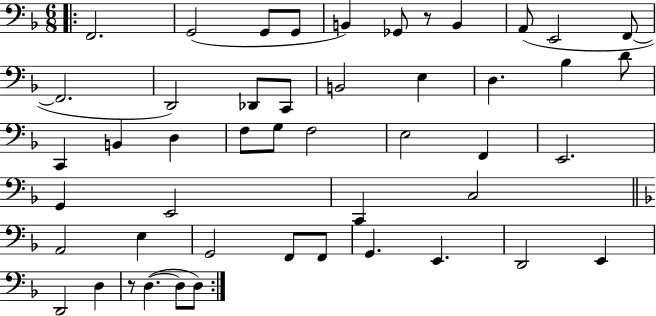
{
  \clef bass
  \numericTimeSignature
  \time 6/8
  \key f \major
  \repeat volta 2 { \bar ".|:" f,2. | g,2( g,8 g,8 | b,4) ges,8 r8 b,4 | a,8( e,2 f,8~ | \break f,2. | d,2) des,8 c,8 | b,2 e4 | d4. bes4 d'8 | \break c,4 b,4 d4 | f8 g8 f2 | e2 f,4 | e,2. | \break g,4 e,2 | c,4 c2 | \bar "||" \break \key d \minor a,2 e4 | g,2 f,8 f,8 | g,4. e,4. | d,2 e,4 | \break d,2 d4 | r8 d4.~( d8 d8) | }
}